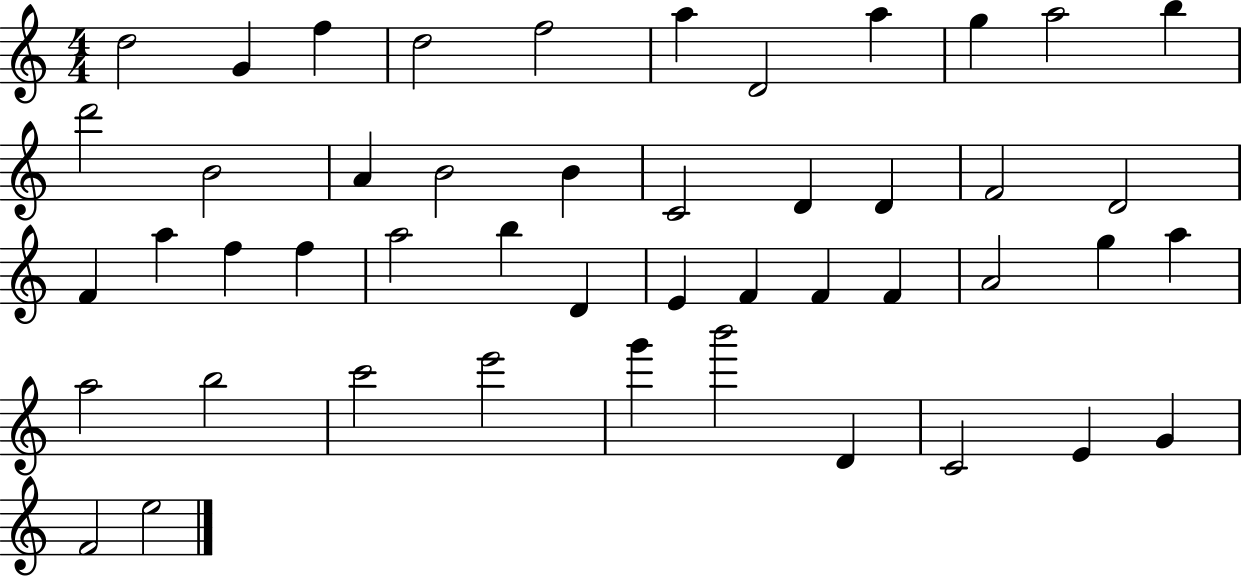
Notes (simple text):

D5/h G4/q F5/q D5/h F5/h A5/q D4/h A5/q G5/q A5/h B5/q D6/h B4/h A4/q B4/h B4/q C4/h D4/q D4/q F4/h D4/h F4/q A5/q F5/q F5/q A5/h B5/q D4/q E4/q F4/q F4/q F4/q A4/h G5/q A5/q A5/h B5/h C6/h E6/h G6/q B6/h D4/q C4/h E4/q G4/q F4/h E5/h